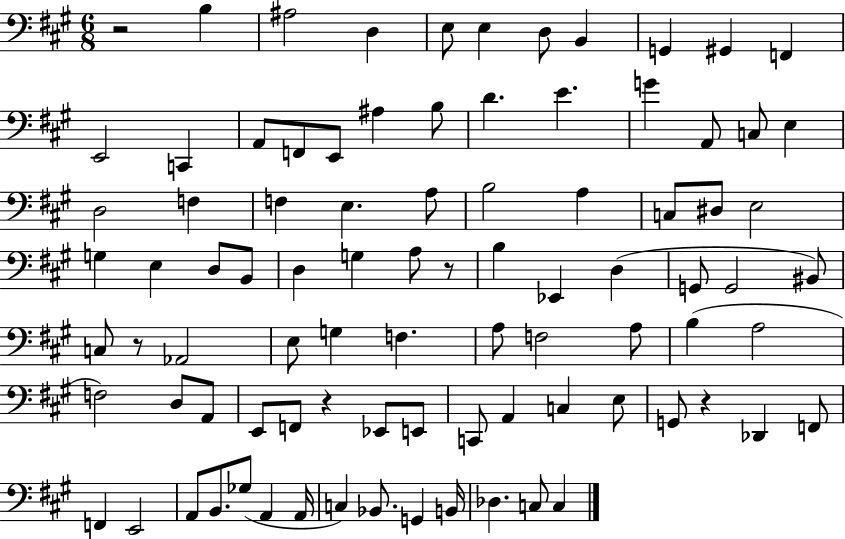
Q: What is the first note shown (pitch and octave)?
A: B3